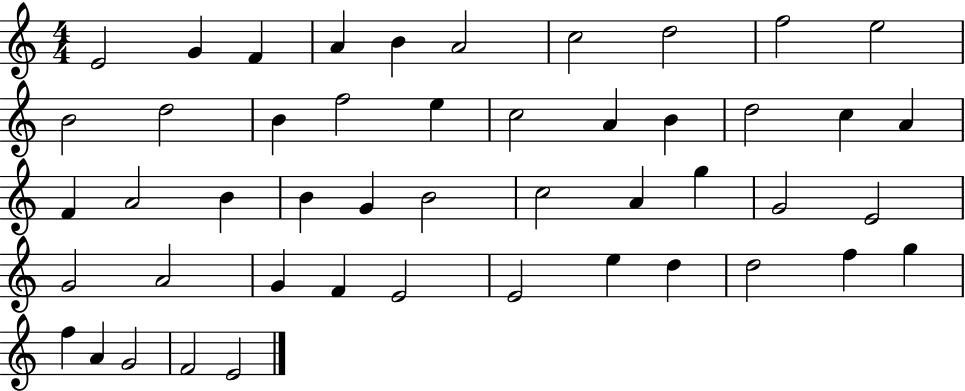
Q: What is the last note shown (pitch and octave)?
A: E4